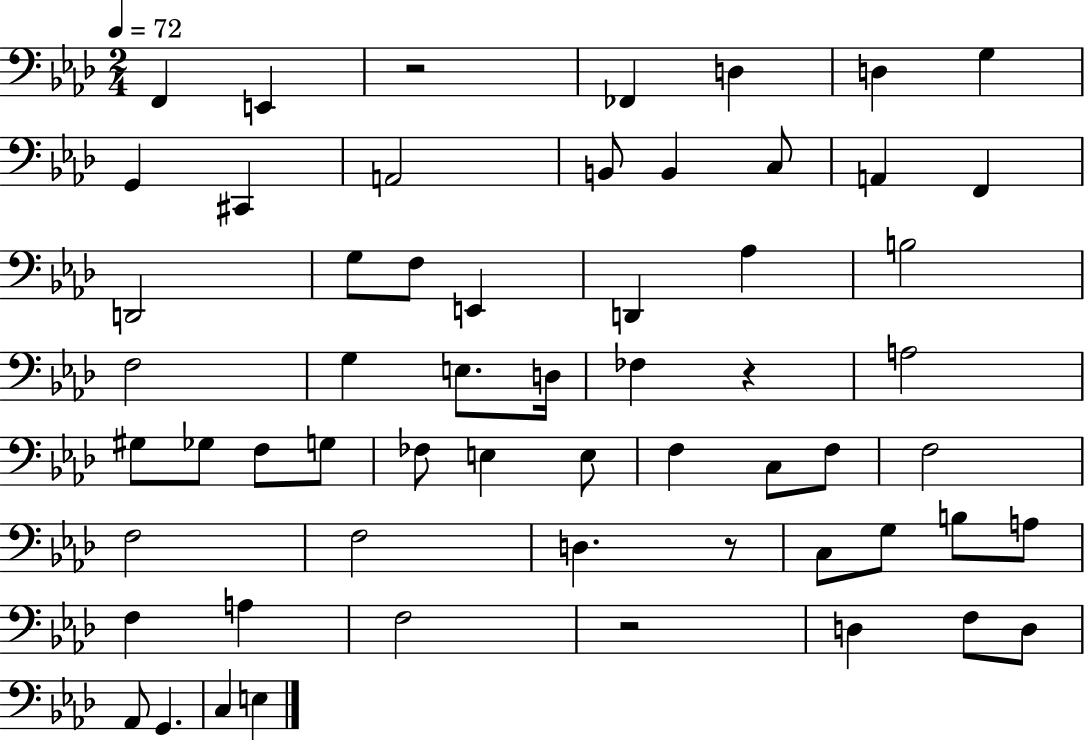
X:1
T:
M:2/4
L:1/8
Q:1/4=72
K:Ab clef=bass
F,,2 =E,,2 | z4 | _F,,2 =D,2 | =D,2 G,2 |
G,,2 ^C,,2 | =A,,4 | =B,, =B,,2 C, | =A,,2 F,,2 |
=D,,4 | G, F, =E,,2 | =D,,2 A,2 | =B,4 |
F,4 | G,2 =E,3/2 =D,/2 | _F,2 z2 | =A,4 |
^G, _G, F, =G, | _F, =E,2 =E, | F,2 C, F, | F,4 |
F,4 | F,4 | =D,3 z | C, G, =B, =A, |
F,2 =A,2 | F,4 | z4 | =D,2 F, =D, |
A,, G,,3 | C,2 =E,2 |]